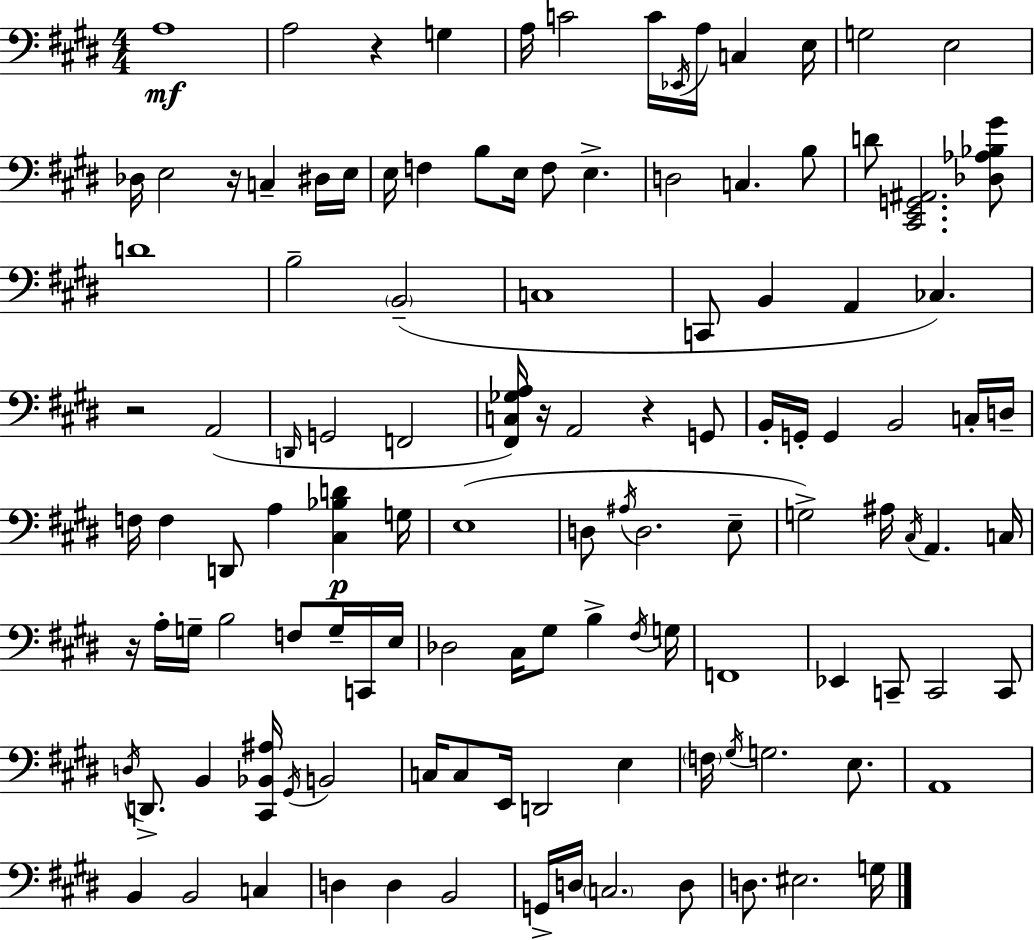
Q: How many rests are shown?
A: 6